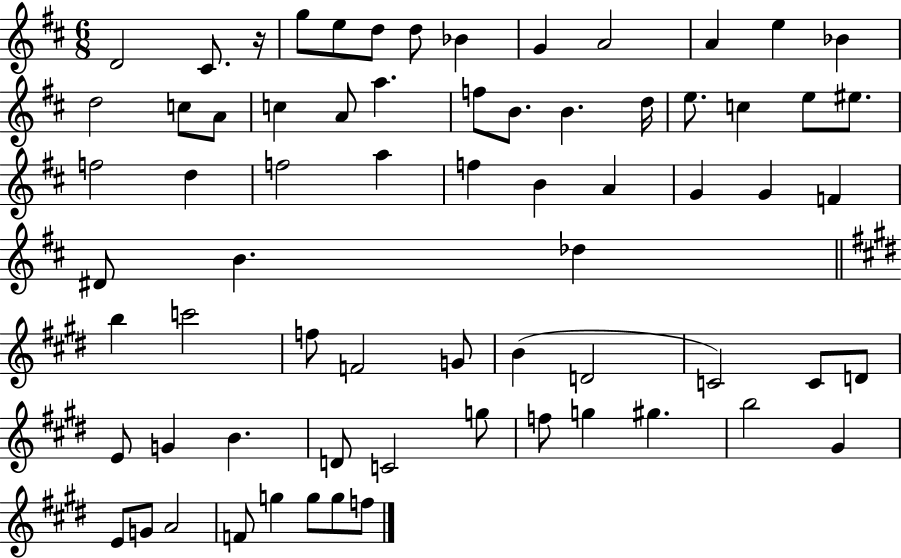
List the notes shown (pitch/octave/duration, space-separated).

D4/h C#4/e. R/s G5/e E5/e D5/e D5/e Bb4/q G4/q A4/h A4/q E5/q Bb4/q D5/h C5/e A4/e C5/q A4/e A5/q. F5/e B4/e. B4/q. D5/s E5/e. C5/q E5/e E#5/e. F5/h D5/q F5/h A5/q F5/q B4/q A4/q G4/q G4/q F4/q D#4/e B4/q. Db5/q B5/q C6/h F5/e F4/h G4/e B4/q D4/h C4/h C4/e D4/e E4/e G4/q B4/q. D4/e C4/h G5/e F5/e G5/q G#5/q. B5/h G#4/q E4/e G4/e A4/h F4/e G5/q G5/e G5/e F5/e